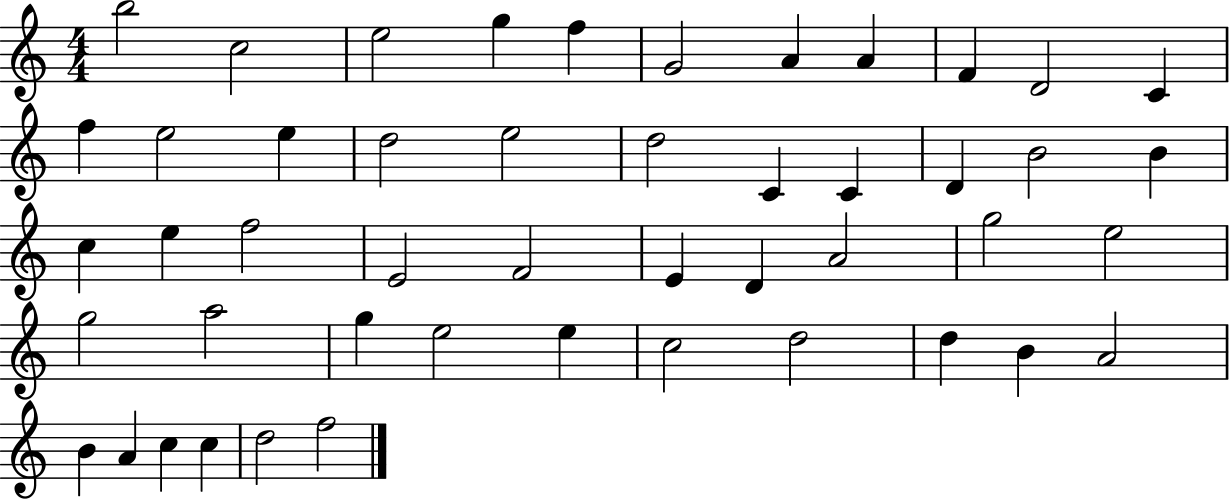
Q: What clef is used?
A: treble